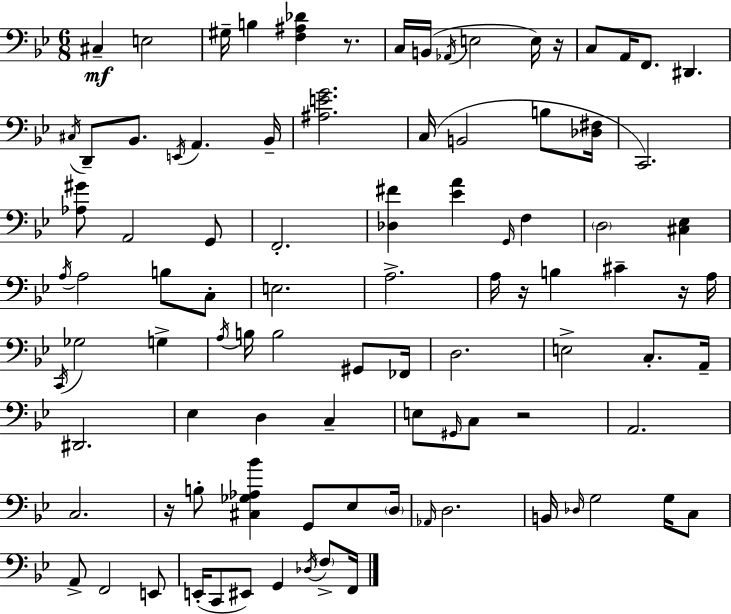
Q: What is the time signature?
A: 6/8